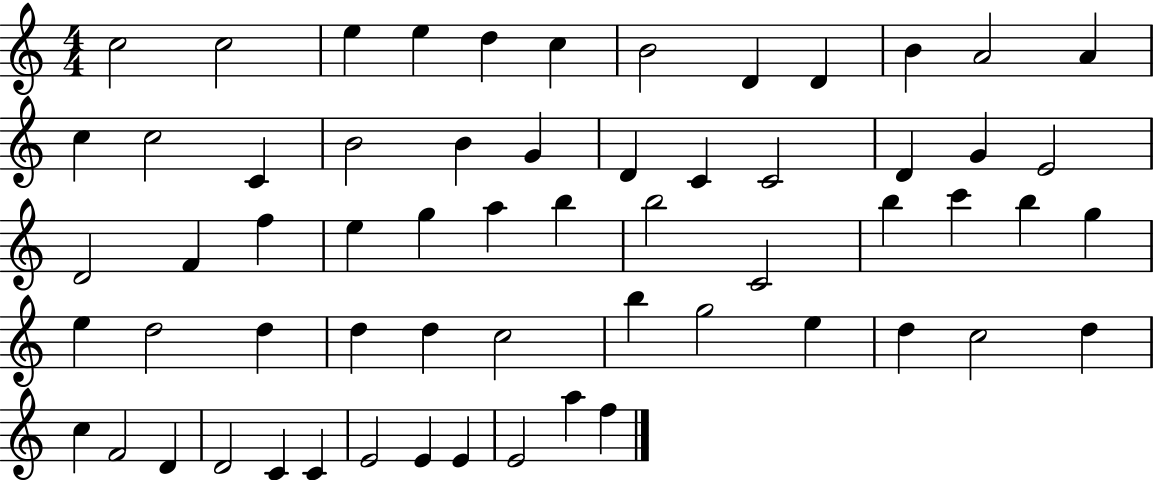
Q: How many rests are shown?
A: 0